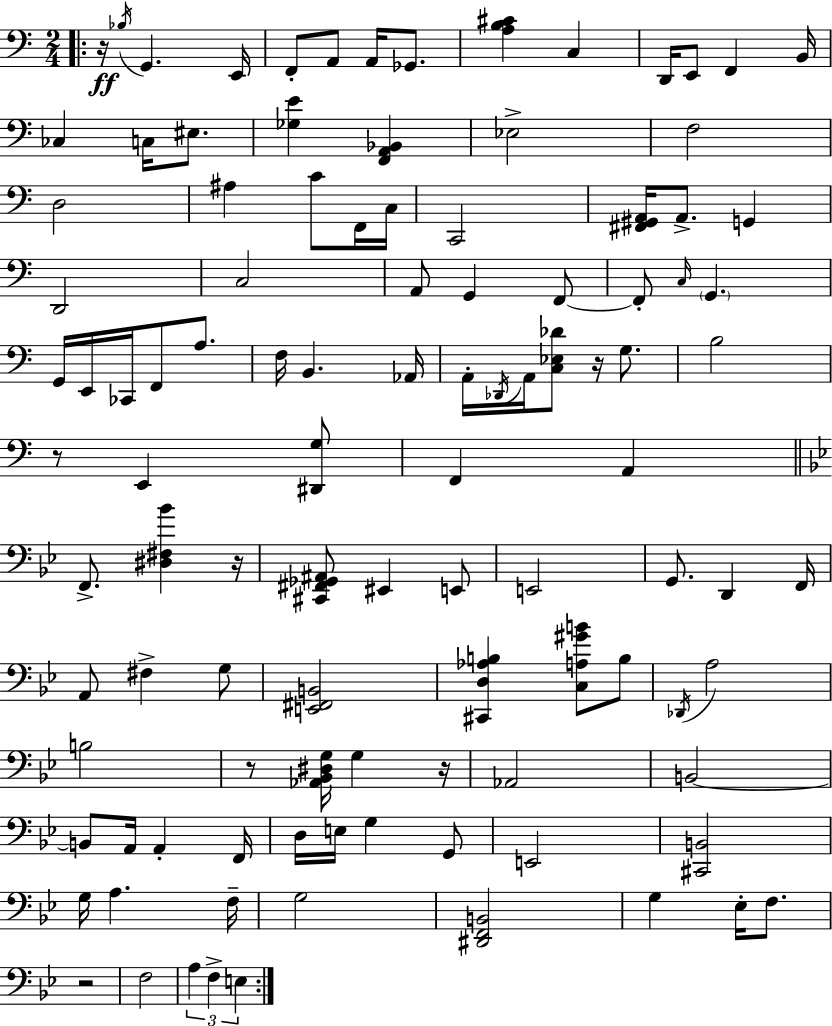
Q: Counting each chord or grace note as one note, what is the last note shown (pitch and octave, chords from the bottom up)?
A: E3